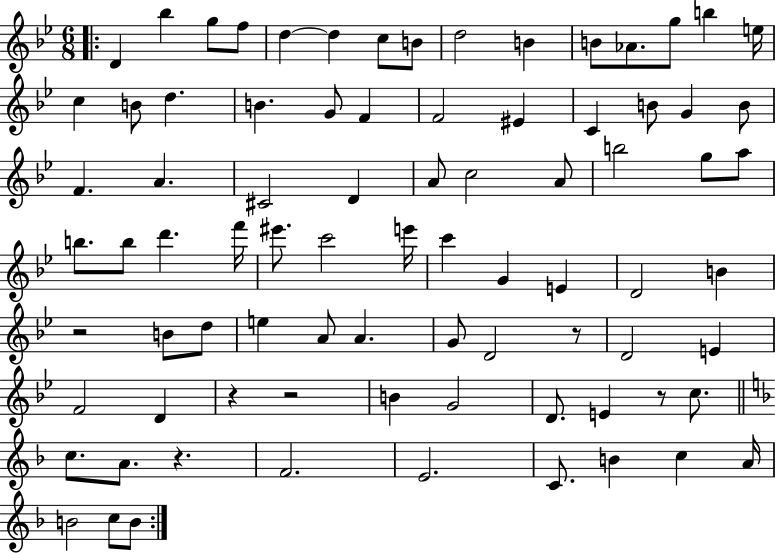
{
  \clef treble
  \numericTimeSignature
  \time 6/8
  \key bes \major
  \repeat volta 2 { \bar ".|:" d'4 bes''4 g''8 f''8 | d''4~ d''4 c''8 b'8 | d''2 b'4 | b'8 aes'8. g''8 b''4 e''16 | \break c''4 b'8 d''4. | b'4. g'8 f'4 | f'2 eis'4 | c'4 b'8 g'4 b'8 | \break f'4. a'4. | cis'2 d'4 | a'8 c''2 a'8 | b''2 g''8 a''8 | \break b''8. b''8 d'''4. f'''16 | eis'''8. c'''2 e'''16 | c'''4 g'4 e'4 | d'2 b'4 | \break r2 b'8 d''8 | e''4 a'8 a'4. | g'8 d'2 r8 | d'2 e'4 | \break f'2 d'4 | r4 r2 | b'4 g'2 | d'8. e'4 r8 c''8. | \break \bar "||" \break \key d \minor c''8. a'8. r4. | f'2. | e'2. | c'8. b'4 c''4 a'16 | \break b'2 c''8 b'8 | }
}